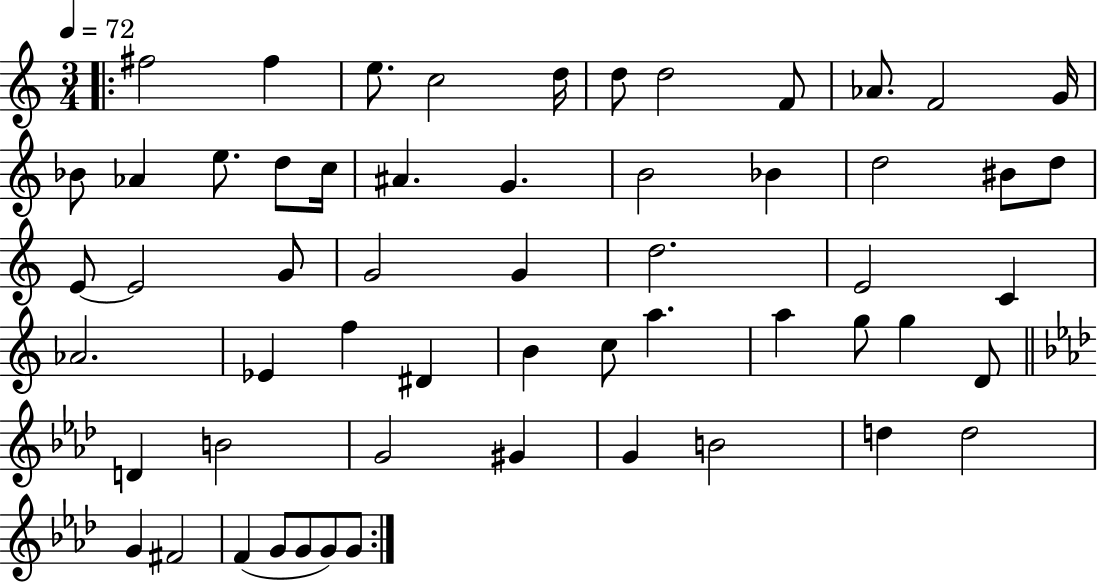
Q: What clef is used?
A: treble